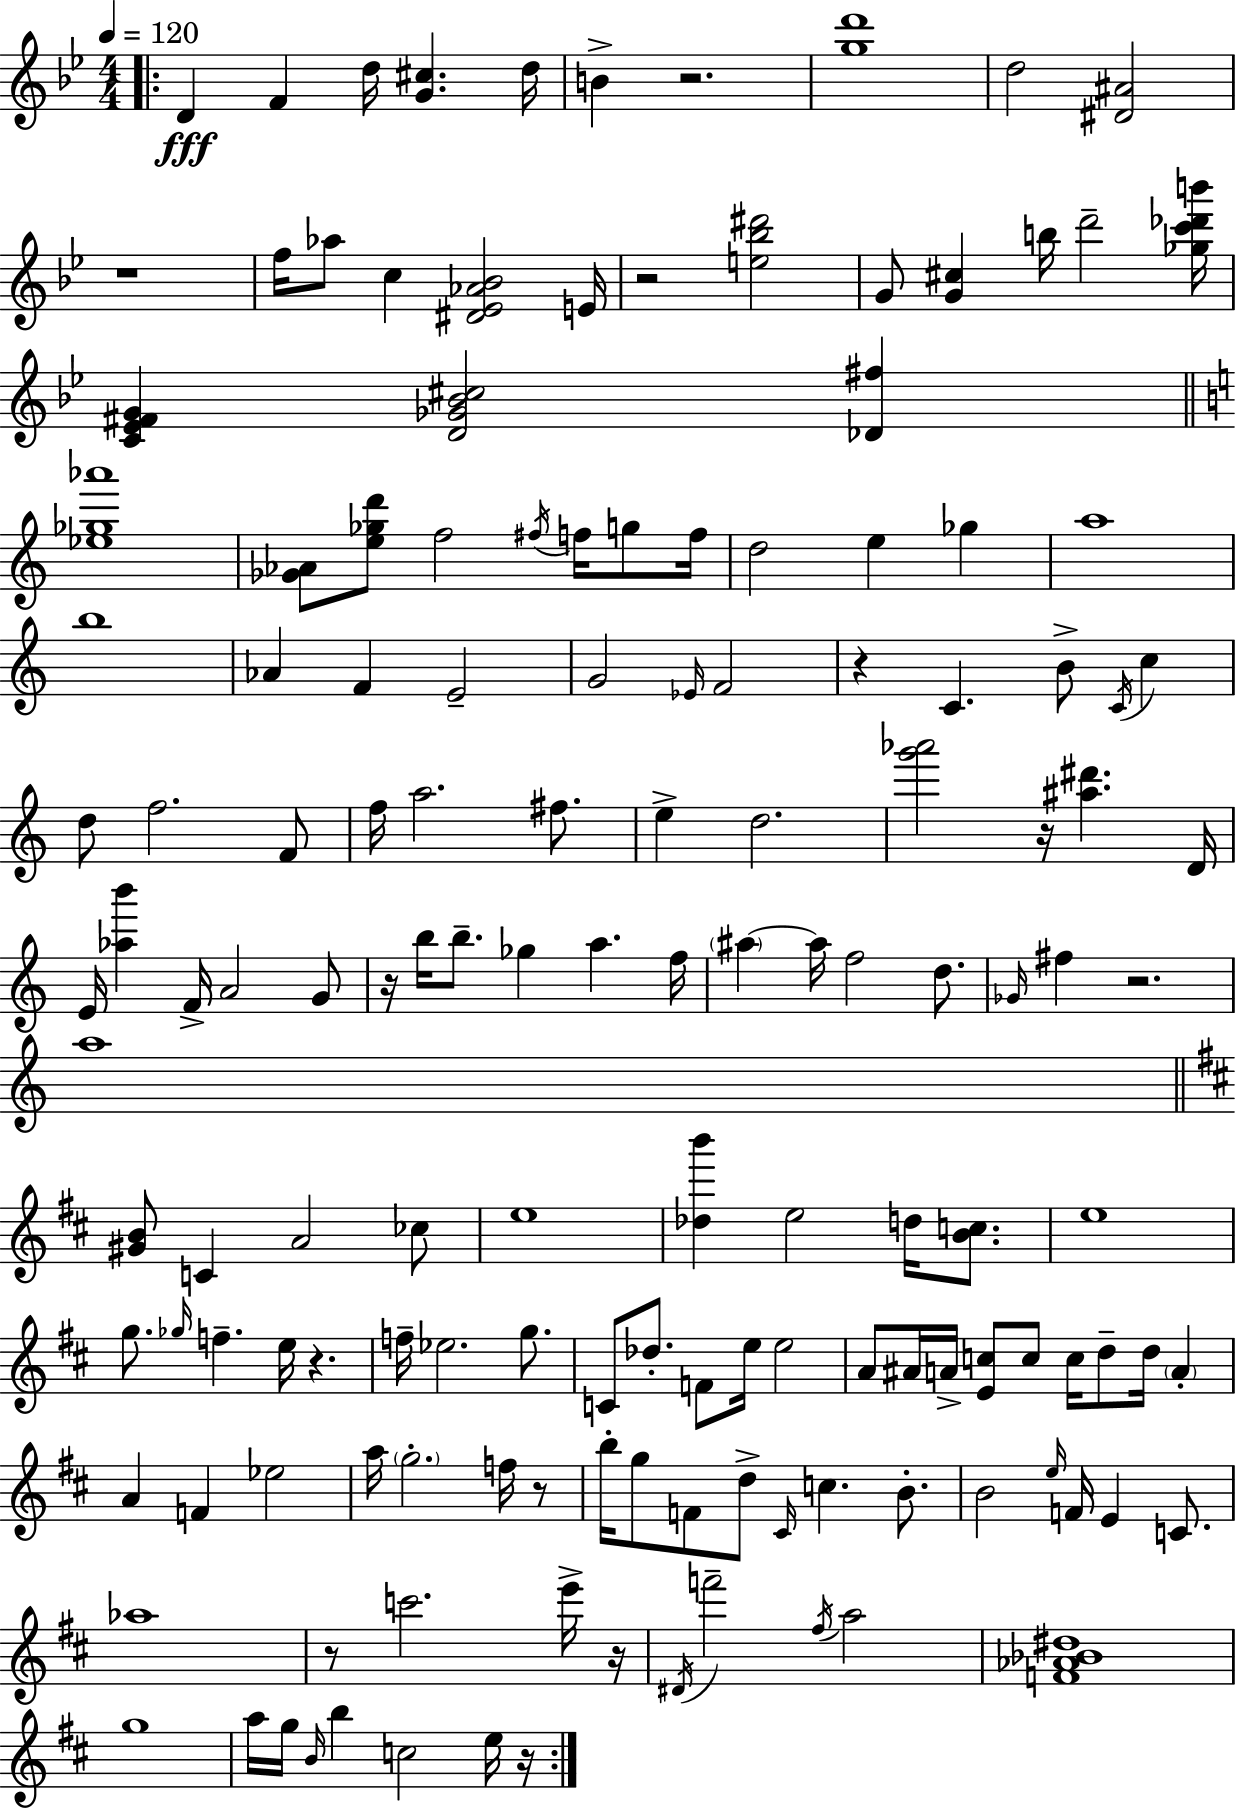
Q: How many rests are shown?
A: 12